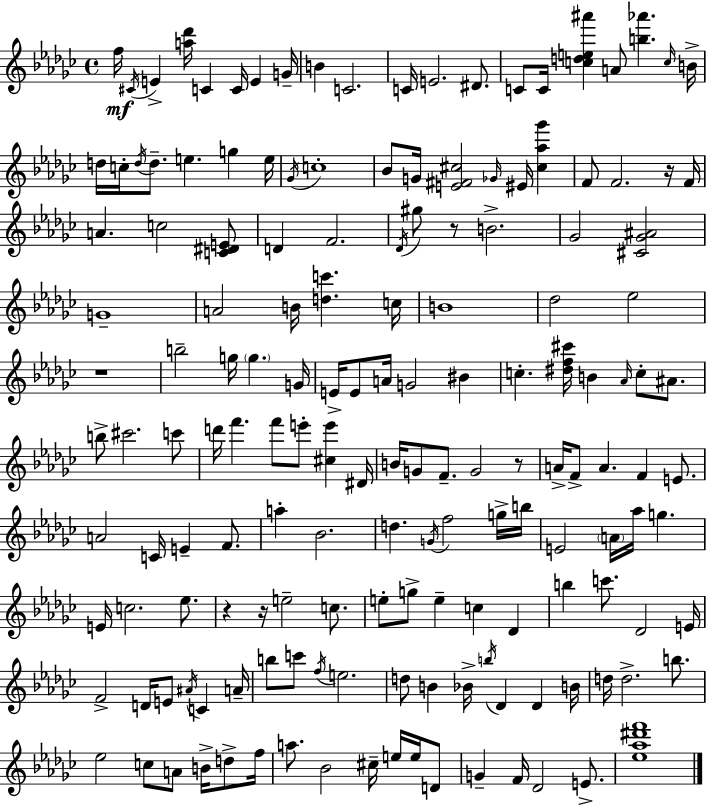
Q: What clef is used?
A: treble